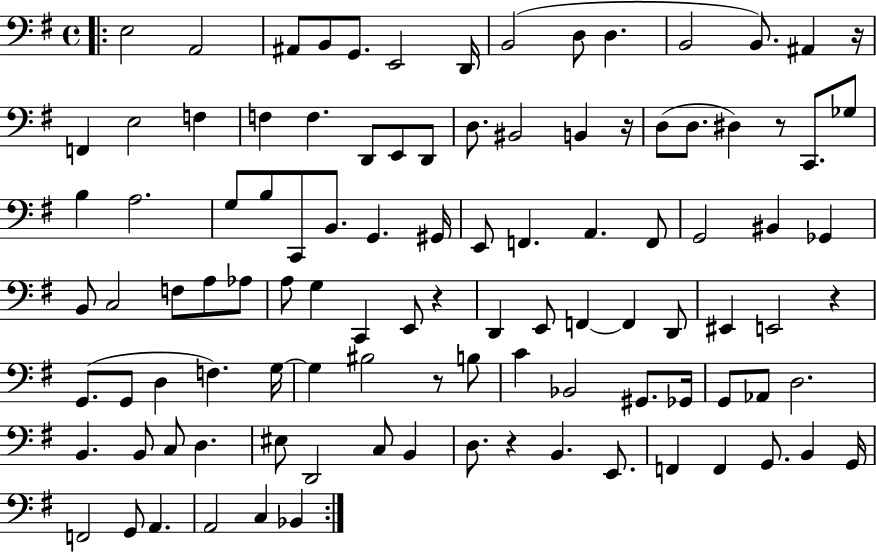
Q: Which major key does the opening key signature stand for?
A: G major